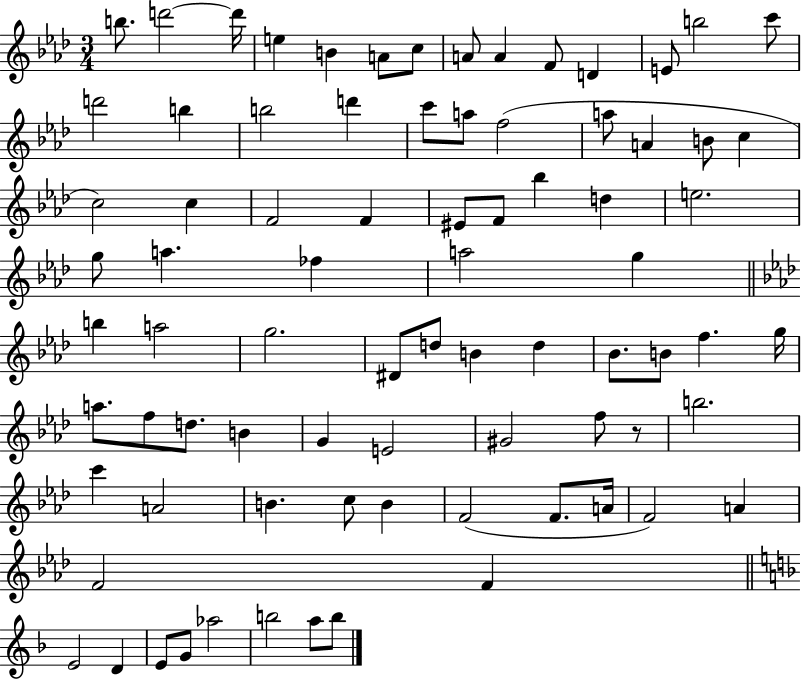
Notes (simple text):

B5/e. D6/h D6/s E5/q B4/q A4/e C5/e A4/e A4/q F4/e D4/q E4/e B5/h C6/e D6/h B5/q B5/h D6/q C6/e A5/e F5/h A5/e A4/q B4/e C5/q C5/h C5/q F4/h F4/q E#4/e F4/e Bb5/q D5/q E5/h. G5/e A5/q. Fb5/q A5/h G5/q B5/q A5/h G5/h. D#4/e D5/e B4/q D5/q Bb4/e. B4/e F5/q. G5/s A5/e. F5/e D5/e. B4/q G4/q E4/h G#4/h F5/e R/e B5/h. C6/q A4/h B4/q. C5/e B4/q F4/h F4/e. A4/s F4/h A4/q F4/h F4/q E4/h D4/q E4/e G4/e Ab5/h B5/h A5/e B5/e